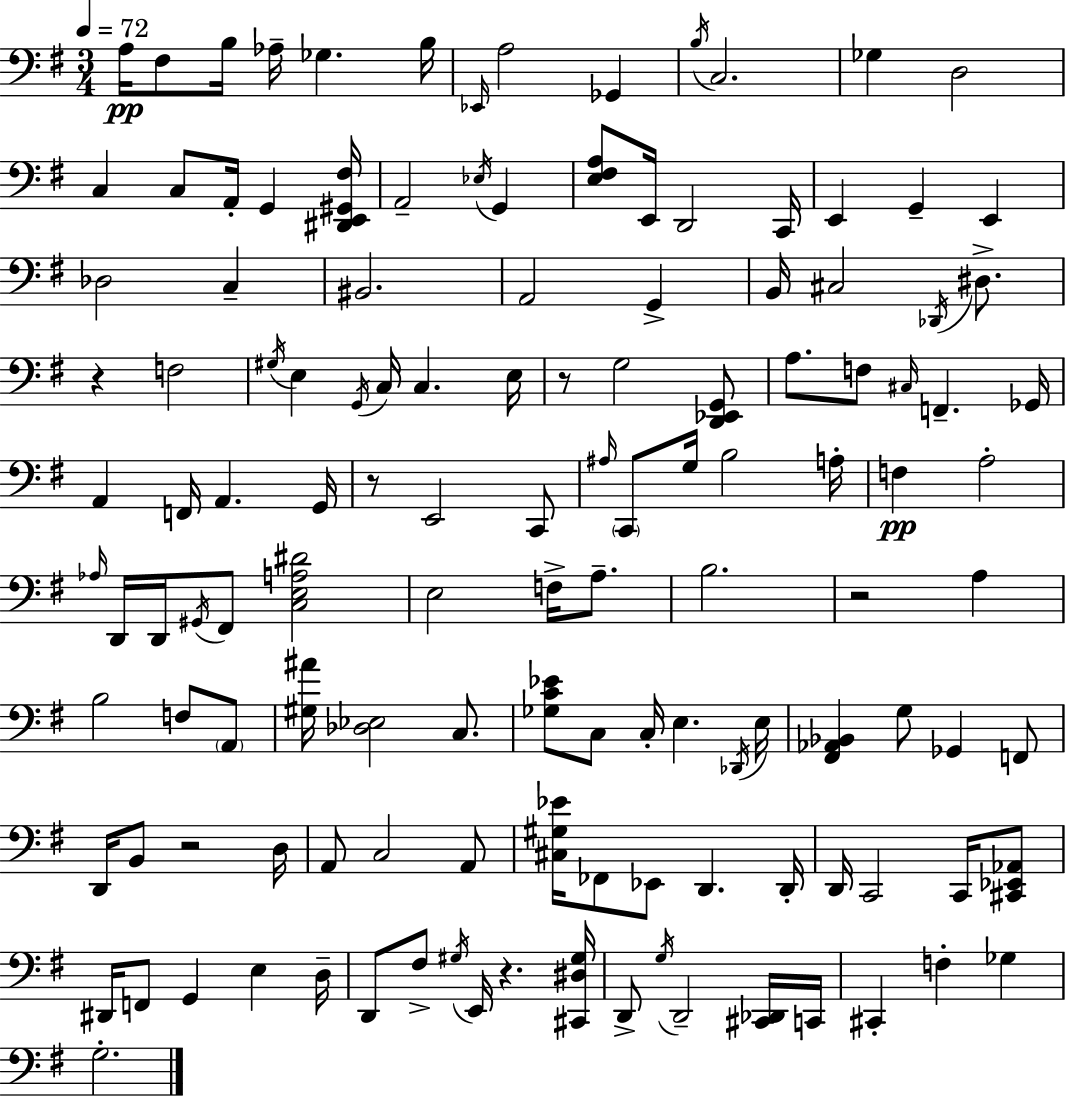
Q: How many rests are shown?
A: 6